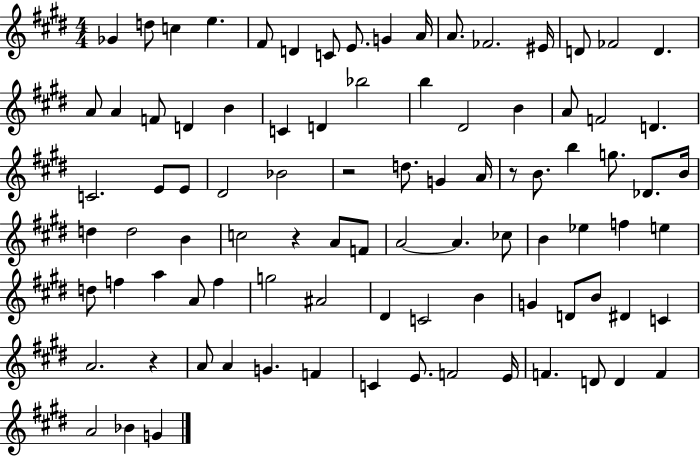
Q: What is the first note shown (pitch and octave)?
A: Gb4